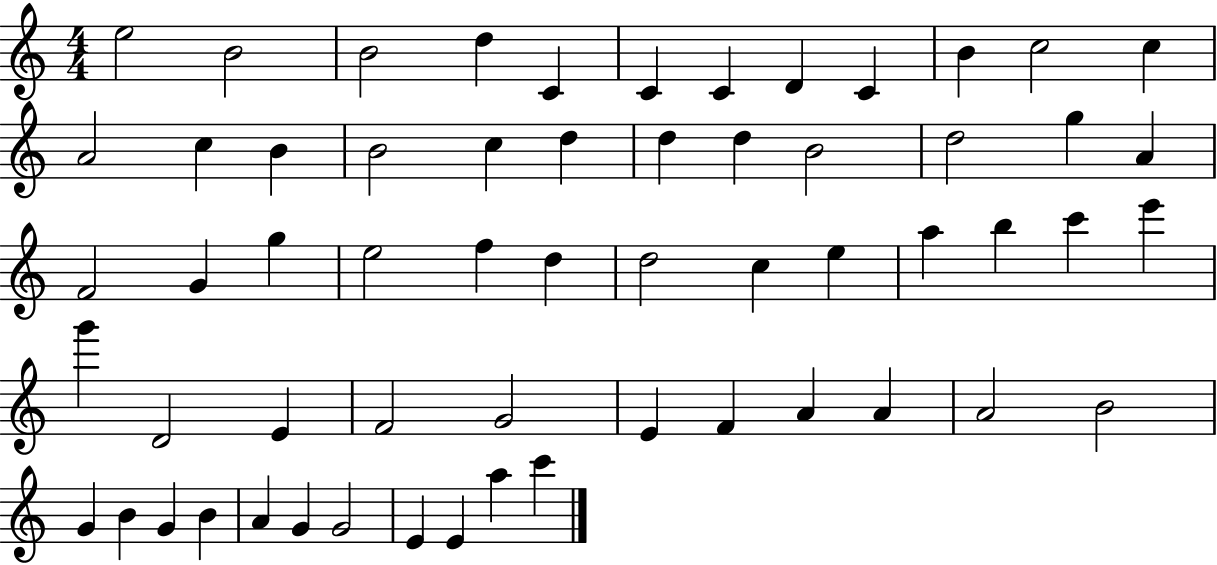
X:1
T:
M:4/4
L:1/8
K:C
e4 B4 | B4 d2 C2 | C2 C2 D2 C2 | B2 c4 c2 |
A4 c2 B2 | B4 c2 d2 | d2 d2 B4 | d4 g2 A2 |
F4 G2 g2 | e4 f2 d2 | d4 c2 e2 | a2 b2 c'2 e'2 |
g'2 D4 E2 | F4 G4 | E2 F2 A2 A2 | A4 B4 |
G2 B2 G2 B2 | A2 G2 G4 | E2 E2 a2 c'2 |]